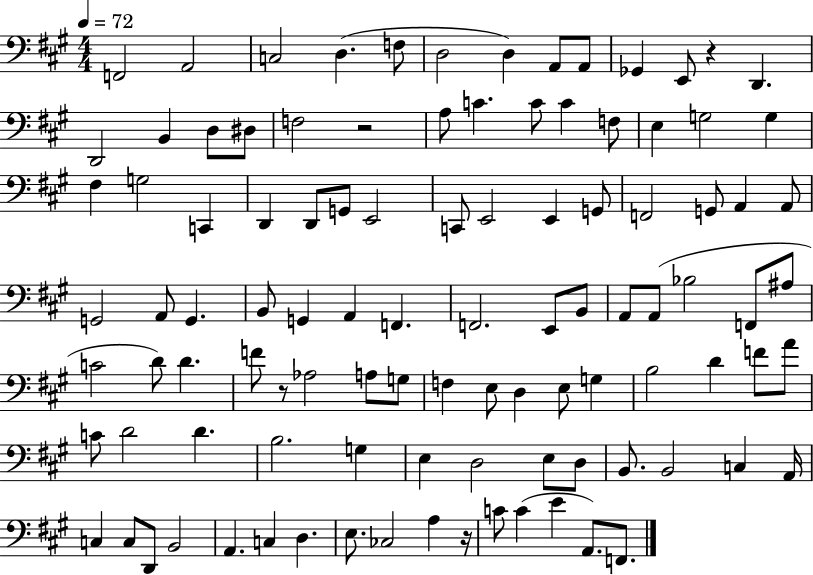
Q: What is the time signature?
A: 4/4